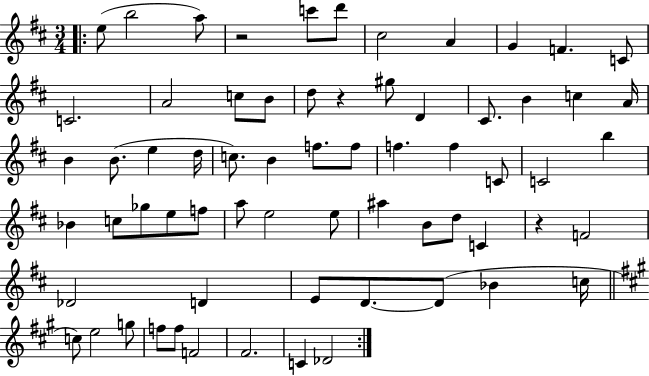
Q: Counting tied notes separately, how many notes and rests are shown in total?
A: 66